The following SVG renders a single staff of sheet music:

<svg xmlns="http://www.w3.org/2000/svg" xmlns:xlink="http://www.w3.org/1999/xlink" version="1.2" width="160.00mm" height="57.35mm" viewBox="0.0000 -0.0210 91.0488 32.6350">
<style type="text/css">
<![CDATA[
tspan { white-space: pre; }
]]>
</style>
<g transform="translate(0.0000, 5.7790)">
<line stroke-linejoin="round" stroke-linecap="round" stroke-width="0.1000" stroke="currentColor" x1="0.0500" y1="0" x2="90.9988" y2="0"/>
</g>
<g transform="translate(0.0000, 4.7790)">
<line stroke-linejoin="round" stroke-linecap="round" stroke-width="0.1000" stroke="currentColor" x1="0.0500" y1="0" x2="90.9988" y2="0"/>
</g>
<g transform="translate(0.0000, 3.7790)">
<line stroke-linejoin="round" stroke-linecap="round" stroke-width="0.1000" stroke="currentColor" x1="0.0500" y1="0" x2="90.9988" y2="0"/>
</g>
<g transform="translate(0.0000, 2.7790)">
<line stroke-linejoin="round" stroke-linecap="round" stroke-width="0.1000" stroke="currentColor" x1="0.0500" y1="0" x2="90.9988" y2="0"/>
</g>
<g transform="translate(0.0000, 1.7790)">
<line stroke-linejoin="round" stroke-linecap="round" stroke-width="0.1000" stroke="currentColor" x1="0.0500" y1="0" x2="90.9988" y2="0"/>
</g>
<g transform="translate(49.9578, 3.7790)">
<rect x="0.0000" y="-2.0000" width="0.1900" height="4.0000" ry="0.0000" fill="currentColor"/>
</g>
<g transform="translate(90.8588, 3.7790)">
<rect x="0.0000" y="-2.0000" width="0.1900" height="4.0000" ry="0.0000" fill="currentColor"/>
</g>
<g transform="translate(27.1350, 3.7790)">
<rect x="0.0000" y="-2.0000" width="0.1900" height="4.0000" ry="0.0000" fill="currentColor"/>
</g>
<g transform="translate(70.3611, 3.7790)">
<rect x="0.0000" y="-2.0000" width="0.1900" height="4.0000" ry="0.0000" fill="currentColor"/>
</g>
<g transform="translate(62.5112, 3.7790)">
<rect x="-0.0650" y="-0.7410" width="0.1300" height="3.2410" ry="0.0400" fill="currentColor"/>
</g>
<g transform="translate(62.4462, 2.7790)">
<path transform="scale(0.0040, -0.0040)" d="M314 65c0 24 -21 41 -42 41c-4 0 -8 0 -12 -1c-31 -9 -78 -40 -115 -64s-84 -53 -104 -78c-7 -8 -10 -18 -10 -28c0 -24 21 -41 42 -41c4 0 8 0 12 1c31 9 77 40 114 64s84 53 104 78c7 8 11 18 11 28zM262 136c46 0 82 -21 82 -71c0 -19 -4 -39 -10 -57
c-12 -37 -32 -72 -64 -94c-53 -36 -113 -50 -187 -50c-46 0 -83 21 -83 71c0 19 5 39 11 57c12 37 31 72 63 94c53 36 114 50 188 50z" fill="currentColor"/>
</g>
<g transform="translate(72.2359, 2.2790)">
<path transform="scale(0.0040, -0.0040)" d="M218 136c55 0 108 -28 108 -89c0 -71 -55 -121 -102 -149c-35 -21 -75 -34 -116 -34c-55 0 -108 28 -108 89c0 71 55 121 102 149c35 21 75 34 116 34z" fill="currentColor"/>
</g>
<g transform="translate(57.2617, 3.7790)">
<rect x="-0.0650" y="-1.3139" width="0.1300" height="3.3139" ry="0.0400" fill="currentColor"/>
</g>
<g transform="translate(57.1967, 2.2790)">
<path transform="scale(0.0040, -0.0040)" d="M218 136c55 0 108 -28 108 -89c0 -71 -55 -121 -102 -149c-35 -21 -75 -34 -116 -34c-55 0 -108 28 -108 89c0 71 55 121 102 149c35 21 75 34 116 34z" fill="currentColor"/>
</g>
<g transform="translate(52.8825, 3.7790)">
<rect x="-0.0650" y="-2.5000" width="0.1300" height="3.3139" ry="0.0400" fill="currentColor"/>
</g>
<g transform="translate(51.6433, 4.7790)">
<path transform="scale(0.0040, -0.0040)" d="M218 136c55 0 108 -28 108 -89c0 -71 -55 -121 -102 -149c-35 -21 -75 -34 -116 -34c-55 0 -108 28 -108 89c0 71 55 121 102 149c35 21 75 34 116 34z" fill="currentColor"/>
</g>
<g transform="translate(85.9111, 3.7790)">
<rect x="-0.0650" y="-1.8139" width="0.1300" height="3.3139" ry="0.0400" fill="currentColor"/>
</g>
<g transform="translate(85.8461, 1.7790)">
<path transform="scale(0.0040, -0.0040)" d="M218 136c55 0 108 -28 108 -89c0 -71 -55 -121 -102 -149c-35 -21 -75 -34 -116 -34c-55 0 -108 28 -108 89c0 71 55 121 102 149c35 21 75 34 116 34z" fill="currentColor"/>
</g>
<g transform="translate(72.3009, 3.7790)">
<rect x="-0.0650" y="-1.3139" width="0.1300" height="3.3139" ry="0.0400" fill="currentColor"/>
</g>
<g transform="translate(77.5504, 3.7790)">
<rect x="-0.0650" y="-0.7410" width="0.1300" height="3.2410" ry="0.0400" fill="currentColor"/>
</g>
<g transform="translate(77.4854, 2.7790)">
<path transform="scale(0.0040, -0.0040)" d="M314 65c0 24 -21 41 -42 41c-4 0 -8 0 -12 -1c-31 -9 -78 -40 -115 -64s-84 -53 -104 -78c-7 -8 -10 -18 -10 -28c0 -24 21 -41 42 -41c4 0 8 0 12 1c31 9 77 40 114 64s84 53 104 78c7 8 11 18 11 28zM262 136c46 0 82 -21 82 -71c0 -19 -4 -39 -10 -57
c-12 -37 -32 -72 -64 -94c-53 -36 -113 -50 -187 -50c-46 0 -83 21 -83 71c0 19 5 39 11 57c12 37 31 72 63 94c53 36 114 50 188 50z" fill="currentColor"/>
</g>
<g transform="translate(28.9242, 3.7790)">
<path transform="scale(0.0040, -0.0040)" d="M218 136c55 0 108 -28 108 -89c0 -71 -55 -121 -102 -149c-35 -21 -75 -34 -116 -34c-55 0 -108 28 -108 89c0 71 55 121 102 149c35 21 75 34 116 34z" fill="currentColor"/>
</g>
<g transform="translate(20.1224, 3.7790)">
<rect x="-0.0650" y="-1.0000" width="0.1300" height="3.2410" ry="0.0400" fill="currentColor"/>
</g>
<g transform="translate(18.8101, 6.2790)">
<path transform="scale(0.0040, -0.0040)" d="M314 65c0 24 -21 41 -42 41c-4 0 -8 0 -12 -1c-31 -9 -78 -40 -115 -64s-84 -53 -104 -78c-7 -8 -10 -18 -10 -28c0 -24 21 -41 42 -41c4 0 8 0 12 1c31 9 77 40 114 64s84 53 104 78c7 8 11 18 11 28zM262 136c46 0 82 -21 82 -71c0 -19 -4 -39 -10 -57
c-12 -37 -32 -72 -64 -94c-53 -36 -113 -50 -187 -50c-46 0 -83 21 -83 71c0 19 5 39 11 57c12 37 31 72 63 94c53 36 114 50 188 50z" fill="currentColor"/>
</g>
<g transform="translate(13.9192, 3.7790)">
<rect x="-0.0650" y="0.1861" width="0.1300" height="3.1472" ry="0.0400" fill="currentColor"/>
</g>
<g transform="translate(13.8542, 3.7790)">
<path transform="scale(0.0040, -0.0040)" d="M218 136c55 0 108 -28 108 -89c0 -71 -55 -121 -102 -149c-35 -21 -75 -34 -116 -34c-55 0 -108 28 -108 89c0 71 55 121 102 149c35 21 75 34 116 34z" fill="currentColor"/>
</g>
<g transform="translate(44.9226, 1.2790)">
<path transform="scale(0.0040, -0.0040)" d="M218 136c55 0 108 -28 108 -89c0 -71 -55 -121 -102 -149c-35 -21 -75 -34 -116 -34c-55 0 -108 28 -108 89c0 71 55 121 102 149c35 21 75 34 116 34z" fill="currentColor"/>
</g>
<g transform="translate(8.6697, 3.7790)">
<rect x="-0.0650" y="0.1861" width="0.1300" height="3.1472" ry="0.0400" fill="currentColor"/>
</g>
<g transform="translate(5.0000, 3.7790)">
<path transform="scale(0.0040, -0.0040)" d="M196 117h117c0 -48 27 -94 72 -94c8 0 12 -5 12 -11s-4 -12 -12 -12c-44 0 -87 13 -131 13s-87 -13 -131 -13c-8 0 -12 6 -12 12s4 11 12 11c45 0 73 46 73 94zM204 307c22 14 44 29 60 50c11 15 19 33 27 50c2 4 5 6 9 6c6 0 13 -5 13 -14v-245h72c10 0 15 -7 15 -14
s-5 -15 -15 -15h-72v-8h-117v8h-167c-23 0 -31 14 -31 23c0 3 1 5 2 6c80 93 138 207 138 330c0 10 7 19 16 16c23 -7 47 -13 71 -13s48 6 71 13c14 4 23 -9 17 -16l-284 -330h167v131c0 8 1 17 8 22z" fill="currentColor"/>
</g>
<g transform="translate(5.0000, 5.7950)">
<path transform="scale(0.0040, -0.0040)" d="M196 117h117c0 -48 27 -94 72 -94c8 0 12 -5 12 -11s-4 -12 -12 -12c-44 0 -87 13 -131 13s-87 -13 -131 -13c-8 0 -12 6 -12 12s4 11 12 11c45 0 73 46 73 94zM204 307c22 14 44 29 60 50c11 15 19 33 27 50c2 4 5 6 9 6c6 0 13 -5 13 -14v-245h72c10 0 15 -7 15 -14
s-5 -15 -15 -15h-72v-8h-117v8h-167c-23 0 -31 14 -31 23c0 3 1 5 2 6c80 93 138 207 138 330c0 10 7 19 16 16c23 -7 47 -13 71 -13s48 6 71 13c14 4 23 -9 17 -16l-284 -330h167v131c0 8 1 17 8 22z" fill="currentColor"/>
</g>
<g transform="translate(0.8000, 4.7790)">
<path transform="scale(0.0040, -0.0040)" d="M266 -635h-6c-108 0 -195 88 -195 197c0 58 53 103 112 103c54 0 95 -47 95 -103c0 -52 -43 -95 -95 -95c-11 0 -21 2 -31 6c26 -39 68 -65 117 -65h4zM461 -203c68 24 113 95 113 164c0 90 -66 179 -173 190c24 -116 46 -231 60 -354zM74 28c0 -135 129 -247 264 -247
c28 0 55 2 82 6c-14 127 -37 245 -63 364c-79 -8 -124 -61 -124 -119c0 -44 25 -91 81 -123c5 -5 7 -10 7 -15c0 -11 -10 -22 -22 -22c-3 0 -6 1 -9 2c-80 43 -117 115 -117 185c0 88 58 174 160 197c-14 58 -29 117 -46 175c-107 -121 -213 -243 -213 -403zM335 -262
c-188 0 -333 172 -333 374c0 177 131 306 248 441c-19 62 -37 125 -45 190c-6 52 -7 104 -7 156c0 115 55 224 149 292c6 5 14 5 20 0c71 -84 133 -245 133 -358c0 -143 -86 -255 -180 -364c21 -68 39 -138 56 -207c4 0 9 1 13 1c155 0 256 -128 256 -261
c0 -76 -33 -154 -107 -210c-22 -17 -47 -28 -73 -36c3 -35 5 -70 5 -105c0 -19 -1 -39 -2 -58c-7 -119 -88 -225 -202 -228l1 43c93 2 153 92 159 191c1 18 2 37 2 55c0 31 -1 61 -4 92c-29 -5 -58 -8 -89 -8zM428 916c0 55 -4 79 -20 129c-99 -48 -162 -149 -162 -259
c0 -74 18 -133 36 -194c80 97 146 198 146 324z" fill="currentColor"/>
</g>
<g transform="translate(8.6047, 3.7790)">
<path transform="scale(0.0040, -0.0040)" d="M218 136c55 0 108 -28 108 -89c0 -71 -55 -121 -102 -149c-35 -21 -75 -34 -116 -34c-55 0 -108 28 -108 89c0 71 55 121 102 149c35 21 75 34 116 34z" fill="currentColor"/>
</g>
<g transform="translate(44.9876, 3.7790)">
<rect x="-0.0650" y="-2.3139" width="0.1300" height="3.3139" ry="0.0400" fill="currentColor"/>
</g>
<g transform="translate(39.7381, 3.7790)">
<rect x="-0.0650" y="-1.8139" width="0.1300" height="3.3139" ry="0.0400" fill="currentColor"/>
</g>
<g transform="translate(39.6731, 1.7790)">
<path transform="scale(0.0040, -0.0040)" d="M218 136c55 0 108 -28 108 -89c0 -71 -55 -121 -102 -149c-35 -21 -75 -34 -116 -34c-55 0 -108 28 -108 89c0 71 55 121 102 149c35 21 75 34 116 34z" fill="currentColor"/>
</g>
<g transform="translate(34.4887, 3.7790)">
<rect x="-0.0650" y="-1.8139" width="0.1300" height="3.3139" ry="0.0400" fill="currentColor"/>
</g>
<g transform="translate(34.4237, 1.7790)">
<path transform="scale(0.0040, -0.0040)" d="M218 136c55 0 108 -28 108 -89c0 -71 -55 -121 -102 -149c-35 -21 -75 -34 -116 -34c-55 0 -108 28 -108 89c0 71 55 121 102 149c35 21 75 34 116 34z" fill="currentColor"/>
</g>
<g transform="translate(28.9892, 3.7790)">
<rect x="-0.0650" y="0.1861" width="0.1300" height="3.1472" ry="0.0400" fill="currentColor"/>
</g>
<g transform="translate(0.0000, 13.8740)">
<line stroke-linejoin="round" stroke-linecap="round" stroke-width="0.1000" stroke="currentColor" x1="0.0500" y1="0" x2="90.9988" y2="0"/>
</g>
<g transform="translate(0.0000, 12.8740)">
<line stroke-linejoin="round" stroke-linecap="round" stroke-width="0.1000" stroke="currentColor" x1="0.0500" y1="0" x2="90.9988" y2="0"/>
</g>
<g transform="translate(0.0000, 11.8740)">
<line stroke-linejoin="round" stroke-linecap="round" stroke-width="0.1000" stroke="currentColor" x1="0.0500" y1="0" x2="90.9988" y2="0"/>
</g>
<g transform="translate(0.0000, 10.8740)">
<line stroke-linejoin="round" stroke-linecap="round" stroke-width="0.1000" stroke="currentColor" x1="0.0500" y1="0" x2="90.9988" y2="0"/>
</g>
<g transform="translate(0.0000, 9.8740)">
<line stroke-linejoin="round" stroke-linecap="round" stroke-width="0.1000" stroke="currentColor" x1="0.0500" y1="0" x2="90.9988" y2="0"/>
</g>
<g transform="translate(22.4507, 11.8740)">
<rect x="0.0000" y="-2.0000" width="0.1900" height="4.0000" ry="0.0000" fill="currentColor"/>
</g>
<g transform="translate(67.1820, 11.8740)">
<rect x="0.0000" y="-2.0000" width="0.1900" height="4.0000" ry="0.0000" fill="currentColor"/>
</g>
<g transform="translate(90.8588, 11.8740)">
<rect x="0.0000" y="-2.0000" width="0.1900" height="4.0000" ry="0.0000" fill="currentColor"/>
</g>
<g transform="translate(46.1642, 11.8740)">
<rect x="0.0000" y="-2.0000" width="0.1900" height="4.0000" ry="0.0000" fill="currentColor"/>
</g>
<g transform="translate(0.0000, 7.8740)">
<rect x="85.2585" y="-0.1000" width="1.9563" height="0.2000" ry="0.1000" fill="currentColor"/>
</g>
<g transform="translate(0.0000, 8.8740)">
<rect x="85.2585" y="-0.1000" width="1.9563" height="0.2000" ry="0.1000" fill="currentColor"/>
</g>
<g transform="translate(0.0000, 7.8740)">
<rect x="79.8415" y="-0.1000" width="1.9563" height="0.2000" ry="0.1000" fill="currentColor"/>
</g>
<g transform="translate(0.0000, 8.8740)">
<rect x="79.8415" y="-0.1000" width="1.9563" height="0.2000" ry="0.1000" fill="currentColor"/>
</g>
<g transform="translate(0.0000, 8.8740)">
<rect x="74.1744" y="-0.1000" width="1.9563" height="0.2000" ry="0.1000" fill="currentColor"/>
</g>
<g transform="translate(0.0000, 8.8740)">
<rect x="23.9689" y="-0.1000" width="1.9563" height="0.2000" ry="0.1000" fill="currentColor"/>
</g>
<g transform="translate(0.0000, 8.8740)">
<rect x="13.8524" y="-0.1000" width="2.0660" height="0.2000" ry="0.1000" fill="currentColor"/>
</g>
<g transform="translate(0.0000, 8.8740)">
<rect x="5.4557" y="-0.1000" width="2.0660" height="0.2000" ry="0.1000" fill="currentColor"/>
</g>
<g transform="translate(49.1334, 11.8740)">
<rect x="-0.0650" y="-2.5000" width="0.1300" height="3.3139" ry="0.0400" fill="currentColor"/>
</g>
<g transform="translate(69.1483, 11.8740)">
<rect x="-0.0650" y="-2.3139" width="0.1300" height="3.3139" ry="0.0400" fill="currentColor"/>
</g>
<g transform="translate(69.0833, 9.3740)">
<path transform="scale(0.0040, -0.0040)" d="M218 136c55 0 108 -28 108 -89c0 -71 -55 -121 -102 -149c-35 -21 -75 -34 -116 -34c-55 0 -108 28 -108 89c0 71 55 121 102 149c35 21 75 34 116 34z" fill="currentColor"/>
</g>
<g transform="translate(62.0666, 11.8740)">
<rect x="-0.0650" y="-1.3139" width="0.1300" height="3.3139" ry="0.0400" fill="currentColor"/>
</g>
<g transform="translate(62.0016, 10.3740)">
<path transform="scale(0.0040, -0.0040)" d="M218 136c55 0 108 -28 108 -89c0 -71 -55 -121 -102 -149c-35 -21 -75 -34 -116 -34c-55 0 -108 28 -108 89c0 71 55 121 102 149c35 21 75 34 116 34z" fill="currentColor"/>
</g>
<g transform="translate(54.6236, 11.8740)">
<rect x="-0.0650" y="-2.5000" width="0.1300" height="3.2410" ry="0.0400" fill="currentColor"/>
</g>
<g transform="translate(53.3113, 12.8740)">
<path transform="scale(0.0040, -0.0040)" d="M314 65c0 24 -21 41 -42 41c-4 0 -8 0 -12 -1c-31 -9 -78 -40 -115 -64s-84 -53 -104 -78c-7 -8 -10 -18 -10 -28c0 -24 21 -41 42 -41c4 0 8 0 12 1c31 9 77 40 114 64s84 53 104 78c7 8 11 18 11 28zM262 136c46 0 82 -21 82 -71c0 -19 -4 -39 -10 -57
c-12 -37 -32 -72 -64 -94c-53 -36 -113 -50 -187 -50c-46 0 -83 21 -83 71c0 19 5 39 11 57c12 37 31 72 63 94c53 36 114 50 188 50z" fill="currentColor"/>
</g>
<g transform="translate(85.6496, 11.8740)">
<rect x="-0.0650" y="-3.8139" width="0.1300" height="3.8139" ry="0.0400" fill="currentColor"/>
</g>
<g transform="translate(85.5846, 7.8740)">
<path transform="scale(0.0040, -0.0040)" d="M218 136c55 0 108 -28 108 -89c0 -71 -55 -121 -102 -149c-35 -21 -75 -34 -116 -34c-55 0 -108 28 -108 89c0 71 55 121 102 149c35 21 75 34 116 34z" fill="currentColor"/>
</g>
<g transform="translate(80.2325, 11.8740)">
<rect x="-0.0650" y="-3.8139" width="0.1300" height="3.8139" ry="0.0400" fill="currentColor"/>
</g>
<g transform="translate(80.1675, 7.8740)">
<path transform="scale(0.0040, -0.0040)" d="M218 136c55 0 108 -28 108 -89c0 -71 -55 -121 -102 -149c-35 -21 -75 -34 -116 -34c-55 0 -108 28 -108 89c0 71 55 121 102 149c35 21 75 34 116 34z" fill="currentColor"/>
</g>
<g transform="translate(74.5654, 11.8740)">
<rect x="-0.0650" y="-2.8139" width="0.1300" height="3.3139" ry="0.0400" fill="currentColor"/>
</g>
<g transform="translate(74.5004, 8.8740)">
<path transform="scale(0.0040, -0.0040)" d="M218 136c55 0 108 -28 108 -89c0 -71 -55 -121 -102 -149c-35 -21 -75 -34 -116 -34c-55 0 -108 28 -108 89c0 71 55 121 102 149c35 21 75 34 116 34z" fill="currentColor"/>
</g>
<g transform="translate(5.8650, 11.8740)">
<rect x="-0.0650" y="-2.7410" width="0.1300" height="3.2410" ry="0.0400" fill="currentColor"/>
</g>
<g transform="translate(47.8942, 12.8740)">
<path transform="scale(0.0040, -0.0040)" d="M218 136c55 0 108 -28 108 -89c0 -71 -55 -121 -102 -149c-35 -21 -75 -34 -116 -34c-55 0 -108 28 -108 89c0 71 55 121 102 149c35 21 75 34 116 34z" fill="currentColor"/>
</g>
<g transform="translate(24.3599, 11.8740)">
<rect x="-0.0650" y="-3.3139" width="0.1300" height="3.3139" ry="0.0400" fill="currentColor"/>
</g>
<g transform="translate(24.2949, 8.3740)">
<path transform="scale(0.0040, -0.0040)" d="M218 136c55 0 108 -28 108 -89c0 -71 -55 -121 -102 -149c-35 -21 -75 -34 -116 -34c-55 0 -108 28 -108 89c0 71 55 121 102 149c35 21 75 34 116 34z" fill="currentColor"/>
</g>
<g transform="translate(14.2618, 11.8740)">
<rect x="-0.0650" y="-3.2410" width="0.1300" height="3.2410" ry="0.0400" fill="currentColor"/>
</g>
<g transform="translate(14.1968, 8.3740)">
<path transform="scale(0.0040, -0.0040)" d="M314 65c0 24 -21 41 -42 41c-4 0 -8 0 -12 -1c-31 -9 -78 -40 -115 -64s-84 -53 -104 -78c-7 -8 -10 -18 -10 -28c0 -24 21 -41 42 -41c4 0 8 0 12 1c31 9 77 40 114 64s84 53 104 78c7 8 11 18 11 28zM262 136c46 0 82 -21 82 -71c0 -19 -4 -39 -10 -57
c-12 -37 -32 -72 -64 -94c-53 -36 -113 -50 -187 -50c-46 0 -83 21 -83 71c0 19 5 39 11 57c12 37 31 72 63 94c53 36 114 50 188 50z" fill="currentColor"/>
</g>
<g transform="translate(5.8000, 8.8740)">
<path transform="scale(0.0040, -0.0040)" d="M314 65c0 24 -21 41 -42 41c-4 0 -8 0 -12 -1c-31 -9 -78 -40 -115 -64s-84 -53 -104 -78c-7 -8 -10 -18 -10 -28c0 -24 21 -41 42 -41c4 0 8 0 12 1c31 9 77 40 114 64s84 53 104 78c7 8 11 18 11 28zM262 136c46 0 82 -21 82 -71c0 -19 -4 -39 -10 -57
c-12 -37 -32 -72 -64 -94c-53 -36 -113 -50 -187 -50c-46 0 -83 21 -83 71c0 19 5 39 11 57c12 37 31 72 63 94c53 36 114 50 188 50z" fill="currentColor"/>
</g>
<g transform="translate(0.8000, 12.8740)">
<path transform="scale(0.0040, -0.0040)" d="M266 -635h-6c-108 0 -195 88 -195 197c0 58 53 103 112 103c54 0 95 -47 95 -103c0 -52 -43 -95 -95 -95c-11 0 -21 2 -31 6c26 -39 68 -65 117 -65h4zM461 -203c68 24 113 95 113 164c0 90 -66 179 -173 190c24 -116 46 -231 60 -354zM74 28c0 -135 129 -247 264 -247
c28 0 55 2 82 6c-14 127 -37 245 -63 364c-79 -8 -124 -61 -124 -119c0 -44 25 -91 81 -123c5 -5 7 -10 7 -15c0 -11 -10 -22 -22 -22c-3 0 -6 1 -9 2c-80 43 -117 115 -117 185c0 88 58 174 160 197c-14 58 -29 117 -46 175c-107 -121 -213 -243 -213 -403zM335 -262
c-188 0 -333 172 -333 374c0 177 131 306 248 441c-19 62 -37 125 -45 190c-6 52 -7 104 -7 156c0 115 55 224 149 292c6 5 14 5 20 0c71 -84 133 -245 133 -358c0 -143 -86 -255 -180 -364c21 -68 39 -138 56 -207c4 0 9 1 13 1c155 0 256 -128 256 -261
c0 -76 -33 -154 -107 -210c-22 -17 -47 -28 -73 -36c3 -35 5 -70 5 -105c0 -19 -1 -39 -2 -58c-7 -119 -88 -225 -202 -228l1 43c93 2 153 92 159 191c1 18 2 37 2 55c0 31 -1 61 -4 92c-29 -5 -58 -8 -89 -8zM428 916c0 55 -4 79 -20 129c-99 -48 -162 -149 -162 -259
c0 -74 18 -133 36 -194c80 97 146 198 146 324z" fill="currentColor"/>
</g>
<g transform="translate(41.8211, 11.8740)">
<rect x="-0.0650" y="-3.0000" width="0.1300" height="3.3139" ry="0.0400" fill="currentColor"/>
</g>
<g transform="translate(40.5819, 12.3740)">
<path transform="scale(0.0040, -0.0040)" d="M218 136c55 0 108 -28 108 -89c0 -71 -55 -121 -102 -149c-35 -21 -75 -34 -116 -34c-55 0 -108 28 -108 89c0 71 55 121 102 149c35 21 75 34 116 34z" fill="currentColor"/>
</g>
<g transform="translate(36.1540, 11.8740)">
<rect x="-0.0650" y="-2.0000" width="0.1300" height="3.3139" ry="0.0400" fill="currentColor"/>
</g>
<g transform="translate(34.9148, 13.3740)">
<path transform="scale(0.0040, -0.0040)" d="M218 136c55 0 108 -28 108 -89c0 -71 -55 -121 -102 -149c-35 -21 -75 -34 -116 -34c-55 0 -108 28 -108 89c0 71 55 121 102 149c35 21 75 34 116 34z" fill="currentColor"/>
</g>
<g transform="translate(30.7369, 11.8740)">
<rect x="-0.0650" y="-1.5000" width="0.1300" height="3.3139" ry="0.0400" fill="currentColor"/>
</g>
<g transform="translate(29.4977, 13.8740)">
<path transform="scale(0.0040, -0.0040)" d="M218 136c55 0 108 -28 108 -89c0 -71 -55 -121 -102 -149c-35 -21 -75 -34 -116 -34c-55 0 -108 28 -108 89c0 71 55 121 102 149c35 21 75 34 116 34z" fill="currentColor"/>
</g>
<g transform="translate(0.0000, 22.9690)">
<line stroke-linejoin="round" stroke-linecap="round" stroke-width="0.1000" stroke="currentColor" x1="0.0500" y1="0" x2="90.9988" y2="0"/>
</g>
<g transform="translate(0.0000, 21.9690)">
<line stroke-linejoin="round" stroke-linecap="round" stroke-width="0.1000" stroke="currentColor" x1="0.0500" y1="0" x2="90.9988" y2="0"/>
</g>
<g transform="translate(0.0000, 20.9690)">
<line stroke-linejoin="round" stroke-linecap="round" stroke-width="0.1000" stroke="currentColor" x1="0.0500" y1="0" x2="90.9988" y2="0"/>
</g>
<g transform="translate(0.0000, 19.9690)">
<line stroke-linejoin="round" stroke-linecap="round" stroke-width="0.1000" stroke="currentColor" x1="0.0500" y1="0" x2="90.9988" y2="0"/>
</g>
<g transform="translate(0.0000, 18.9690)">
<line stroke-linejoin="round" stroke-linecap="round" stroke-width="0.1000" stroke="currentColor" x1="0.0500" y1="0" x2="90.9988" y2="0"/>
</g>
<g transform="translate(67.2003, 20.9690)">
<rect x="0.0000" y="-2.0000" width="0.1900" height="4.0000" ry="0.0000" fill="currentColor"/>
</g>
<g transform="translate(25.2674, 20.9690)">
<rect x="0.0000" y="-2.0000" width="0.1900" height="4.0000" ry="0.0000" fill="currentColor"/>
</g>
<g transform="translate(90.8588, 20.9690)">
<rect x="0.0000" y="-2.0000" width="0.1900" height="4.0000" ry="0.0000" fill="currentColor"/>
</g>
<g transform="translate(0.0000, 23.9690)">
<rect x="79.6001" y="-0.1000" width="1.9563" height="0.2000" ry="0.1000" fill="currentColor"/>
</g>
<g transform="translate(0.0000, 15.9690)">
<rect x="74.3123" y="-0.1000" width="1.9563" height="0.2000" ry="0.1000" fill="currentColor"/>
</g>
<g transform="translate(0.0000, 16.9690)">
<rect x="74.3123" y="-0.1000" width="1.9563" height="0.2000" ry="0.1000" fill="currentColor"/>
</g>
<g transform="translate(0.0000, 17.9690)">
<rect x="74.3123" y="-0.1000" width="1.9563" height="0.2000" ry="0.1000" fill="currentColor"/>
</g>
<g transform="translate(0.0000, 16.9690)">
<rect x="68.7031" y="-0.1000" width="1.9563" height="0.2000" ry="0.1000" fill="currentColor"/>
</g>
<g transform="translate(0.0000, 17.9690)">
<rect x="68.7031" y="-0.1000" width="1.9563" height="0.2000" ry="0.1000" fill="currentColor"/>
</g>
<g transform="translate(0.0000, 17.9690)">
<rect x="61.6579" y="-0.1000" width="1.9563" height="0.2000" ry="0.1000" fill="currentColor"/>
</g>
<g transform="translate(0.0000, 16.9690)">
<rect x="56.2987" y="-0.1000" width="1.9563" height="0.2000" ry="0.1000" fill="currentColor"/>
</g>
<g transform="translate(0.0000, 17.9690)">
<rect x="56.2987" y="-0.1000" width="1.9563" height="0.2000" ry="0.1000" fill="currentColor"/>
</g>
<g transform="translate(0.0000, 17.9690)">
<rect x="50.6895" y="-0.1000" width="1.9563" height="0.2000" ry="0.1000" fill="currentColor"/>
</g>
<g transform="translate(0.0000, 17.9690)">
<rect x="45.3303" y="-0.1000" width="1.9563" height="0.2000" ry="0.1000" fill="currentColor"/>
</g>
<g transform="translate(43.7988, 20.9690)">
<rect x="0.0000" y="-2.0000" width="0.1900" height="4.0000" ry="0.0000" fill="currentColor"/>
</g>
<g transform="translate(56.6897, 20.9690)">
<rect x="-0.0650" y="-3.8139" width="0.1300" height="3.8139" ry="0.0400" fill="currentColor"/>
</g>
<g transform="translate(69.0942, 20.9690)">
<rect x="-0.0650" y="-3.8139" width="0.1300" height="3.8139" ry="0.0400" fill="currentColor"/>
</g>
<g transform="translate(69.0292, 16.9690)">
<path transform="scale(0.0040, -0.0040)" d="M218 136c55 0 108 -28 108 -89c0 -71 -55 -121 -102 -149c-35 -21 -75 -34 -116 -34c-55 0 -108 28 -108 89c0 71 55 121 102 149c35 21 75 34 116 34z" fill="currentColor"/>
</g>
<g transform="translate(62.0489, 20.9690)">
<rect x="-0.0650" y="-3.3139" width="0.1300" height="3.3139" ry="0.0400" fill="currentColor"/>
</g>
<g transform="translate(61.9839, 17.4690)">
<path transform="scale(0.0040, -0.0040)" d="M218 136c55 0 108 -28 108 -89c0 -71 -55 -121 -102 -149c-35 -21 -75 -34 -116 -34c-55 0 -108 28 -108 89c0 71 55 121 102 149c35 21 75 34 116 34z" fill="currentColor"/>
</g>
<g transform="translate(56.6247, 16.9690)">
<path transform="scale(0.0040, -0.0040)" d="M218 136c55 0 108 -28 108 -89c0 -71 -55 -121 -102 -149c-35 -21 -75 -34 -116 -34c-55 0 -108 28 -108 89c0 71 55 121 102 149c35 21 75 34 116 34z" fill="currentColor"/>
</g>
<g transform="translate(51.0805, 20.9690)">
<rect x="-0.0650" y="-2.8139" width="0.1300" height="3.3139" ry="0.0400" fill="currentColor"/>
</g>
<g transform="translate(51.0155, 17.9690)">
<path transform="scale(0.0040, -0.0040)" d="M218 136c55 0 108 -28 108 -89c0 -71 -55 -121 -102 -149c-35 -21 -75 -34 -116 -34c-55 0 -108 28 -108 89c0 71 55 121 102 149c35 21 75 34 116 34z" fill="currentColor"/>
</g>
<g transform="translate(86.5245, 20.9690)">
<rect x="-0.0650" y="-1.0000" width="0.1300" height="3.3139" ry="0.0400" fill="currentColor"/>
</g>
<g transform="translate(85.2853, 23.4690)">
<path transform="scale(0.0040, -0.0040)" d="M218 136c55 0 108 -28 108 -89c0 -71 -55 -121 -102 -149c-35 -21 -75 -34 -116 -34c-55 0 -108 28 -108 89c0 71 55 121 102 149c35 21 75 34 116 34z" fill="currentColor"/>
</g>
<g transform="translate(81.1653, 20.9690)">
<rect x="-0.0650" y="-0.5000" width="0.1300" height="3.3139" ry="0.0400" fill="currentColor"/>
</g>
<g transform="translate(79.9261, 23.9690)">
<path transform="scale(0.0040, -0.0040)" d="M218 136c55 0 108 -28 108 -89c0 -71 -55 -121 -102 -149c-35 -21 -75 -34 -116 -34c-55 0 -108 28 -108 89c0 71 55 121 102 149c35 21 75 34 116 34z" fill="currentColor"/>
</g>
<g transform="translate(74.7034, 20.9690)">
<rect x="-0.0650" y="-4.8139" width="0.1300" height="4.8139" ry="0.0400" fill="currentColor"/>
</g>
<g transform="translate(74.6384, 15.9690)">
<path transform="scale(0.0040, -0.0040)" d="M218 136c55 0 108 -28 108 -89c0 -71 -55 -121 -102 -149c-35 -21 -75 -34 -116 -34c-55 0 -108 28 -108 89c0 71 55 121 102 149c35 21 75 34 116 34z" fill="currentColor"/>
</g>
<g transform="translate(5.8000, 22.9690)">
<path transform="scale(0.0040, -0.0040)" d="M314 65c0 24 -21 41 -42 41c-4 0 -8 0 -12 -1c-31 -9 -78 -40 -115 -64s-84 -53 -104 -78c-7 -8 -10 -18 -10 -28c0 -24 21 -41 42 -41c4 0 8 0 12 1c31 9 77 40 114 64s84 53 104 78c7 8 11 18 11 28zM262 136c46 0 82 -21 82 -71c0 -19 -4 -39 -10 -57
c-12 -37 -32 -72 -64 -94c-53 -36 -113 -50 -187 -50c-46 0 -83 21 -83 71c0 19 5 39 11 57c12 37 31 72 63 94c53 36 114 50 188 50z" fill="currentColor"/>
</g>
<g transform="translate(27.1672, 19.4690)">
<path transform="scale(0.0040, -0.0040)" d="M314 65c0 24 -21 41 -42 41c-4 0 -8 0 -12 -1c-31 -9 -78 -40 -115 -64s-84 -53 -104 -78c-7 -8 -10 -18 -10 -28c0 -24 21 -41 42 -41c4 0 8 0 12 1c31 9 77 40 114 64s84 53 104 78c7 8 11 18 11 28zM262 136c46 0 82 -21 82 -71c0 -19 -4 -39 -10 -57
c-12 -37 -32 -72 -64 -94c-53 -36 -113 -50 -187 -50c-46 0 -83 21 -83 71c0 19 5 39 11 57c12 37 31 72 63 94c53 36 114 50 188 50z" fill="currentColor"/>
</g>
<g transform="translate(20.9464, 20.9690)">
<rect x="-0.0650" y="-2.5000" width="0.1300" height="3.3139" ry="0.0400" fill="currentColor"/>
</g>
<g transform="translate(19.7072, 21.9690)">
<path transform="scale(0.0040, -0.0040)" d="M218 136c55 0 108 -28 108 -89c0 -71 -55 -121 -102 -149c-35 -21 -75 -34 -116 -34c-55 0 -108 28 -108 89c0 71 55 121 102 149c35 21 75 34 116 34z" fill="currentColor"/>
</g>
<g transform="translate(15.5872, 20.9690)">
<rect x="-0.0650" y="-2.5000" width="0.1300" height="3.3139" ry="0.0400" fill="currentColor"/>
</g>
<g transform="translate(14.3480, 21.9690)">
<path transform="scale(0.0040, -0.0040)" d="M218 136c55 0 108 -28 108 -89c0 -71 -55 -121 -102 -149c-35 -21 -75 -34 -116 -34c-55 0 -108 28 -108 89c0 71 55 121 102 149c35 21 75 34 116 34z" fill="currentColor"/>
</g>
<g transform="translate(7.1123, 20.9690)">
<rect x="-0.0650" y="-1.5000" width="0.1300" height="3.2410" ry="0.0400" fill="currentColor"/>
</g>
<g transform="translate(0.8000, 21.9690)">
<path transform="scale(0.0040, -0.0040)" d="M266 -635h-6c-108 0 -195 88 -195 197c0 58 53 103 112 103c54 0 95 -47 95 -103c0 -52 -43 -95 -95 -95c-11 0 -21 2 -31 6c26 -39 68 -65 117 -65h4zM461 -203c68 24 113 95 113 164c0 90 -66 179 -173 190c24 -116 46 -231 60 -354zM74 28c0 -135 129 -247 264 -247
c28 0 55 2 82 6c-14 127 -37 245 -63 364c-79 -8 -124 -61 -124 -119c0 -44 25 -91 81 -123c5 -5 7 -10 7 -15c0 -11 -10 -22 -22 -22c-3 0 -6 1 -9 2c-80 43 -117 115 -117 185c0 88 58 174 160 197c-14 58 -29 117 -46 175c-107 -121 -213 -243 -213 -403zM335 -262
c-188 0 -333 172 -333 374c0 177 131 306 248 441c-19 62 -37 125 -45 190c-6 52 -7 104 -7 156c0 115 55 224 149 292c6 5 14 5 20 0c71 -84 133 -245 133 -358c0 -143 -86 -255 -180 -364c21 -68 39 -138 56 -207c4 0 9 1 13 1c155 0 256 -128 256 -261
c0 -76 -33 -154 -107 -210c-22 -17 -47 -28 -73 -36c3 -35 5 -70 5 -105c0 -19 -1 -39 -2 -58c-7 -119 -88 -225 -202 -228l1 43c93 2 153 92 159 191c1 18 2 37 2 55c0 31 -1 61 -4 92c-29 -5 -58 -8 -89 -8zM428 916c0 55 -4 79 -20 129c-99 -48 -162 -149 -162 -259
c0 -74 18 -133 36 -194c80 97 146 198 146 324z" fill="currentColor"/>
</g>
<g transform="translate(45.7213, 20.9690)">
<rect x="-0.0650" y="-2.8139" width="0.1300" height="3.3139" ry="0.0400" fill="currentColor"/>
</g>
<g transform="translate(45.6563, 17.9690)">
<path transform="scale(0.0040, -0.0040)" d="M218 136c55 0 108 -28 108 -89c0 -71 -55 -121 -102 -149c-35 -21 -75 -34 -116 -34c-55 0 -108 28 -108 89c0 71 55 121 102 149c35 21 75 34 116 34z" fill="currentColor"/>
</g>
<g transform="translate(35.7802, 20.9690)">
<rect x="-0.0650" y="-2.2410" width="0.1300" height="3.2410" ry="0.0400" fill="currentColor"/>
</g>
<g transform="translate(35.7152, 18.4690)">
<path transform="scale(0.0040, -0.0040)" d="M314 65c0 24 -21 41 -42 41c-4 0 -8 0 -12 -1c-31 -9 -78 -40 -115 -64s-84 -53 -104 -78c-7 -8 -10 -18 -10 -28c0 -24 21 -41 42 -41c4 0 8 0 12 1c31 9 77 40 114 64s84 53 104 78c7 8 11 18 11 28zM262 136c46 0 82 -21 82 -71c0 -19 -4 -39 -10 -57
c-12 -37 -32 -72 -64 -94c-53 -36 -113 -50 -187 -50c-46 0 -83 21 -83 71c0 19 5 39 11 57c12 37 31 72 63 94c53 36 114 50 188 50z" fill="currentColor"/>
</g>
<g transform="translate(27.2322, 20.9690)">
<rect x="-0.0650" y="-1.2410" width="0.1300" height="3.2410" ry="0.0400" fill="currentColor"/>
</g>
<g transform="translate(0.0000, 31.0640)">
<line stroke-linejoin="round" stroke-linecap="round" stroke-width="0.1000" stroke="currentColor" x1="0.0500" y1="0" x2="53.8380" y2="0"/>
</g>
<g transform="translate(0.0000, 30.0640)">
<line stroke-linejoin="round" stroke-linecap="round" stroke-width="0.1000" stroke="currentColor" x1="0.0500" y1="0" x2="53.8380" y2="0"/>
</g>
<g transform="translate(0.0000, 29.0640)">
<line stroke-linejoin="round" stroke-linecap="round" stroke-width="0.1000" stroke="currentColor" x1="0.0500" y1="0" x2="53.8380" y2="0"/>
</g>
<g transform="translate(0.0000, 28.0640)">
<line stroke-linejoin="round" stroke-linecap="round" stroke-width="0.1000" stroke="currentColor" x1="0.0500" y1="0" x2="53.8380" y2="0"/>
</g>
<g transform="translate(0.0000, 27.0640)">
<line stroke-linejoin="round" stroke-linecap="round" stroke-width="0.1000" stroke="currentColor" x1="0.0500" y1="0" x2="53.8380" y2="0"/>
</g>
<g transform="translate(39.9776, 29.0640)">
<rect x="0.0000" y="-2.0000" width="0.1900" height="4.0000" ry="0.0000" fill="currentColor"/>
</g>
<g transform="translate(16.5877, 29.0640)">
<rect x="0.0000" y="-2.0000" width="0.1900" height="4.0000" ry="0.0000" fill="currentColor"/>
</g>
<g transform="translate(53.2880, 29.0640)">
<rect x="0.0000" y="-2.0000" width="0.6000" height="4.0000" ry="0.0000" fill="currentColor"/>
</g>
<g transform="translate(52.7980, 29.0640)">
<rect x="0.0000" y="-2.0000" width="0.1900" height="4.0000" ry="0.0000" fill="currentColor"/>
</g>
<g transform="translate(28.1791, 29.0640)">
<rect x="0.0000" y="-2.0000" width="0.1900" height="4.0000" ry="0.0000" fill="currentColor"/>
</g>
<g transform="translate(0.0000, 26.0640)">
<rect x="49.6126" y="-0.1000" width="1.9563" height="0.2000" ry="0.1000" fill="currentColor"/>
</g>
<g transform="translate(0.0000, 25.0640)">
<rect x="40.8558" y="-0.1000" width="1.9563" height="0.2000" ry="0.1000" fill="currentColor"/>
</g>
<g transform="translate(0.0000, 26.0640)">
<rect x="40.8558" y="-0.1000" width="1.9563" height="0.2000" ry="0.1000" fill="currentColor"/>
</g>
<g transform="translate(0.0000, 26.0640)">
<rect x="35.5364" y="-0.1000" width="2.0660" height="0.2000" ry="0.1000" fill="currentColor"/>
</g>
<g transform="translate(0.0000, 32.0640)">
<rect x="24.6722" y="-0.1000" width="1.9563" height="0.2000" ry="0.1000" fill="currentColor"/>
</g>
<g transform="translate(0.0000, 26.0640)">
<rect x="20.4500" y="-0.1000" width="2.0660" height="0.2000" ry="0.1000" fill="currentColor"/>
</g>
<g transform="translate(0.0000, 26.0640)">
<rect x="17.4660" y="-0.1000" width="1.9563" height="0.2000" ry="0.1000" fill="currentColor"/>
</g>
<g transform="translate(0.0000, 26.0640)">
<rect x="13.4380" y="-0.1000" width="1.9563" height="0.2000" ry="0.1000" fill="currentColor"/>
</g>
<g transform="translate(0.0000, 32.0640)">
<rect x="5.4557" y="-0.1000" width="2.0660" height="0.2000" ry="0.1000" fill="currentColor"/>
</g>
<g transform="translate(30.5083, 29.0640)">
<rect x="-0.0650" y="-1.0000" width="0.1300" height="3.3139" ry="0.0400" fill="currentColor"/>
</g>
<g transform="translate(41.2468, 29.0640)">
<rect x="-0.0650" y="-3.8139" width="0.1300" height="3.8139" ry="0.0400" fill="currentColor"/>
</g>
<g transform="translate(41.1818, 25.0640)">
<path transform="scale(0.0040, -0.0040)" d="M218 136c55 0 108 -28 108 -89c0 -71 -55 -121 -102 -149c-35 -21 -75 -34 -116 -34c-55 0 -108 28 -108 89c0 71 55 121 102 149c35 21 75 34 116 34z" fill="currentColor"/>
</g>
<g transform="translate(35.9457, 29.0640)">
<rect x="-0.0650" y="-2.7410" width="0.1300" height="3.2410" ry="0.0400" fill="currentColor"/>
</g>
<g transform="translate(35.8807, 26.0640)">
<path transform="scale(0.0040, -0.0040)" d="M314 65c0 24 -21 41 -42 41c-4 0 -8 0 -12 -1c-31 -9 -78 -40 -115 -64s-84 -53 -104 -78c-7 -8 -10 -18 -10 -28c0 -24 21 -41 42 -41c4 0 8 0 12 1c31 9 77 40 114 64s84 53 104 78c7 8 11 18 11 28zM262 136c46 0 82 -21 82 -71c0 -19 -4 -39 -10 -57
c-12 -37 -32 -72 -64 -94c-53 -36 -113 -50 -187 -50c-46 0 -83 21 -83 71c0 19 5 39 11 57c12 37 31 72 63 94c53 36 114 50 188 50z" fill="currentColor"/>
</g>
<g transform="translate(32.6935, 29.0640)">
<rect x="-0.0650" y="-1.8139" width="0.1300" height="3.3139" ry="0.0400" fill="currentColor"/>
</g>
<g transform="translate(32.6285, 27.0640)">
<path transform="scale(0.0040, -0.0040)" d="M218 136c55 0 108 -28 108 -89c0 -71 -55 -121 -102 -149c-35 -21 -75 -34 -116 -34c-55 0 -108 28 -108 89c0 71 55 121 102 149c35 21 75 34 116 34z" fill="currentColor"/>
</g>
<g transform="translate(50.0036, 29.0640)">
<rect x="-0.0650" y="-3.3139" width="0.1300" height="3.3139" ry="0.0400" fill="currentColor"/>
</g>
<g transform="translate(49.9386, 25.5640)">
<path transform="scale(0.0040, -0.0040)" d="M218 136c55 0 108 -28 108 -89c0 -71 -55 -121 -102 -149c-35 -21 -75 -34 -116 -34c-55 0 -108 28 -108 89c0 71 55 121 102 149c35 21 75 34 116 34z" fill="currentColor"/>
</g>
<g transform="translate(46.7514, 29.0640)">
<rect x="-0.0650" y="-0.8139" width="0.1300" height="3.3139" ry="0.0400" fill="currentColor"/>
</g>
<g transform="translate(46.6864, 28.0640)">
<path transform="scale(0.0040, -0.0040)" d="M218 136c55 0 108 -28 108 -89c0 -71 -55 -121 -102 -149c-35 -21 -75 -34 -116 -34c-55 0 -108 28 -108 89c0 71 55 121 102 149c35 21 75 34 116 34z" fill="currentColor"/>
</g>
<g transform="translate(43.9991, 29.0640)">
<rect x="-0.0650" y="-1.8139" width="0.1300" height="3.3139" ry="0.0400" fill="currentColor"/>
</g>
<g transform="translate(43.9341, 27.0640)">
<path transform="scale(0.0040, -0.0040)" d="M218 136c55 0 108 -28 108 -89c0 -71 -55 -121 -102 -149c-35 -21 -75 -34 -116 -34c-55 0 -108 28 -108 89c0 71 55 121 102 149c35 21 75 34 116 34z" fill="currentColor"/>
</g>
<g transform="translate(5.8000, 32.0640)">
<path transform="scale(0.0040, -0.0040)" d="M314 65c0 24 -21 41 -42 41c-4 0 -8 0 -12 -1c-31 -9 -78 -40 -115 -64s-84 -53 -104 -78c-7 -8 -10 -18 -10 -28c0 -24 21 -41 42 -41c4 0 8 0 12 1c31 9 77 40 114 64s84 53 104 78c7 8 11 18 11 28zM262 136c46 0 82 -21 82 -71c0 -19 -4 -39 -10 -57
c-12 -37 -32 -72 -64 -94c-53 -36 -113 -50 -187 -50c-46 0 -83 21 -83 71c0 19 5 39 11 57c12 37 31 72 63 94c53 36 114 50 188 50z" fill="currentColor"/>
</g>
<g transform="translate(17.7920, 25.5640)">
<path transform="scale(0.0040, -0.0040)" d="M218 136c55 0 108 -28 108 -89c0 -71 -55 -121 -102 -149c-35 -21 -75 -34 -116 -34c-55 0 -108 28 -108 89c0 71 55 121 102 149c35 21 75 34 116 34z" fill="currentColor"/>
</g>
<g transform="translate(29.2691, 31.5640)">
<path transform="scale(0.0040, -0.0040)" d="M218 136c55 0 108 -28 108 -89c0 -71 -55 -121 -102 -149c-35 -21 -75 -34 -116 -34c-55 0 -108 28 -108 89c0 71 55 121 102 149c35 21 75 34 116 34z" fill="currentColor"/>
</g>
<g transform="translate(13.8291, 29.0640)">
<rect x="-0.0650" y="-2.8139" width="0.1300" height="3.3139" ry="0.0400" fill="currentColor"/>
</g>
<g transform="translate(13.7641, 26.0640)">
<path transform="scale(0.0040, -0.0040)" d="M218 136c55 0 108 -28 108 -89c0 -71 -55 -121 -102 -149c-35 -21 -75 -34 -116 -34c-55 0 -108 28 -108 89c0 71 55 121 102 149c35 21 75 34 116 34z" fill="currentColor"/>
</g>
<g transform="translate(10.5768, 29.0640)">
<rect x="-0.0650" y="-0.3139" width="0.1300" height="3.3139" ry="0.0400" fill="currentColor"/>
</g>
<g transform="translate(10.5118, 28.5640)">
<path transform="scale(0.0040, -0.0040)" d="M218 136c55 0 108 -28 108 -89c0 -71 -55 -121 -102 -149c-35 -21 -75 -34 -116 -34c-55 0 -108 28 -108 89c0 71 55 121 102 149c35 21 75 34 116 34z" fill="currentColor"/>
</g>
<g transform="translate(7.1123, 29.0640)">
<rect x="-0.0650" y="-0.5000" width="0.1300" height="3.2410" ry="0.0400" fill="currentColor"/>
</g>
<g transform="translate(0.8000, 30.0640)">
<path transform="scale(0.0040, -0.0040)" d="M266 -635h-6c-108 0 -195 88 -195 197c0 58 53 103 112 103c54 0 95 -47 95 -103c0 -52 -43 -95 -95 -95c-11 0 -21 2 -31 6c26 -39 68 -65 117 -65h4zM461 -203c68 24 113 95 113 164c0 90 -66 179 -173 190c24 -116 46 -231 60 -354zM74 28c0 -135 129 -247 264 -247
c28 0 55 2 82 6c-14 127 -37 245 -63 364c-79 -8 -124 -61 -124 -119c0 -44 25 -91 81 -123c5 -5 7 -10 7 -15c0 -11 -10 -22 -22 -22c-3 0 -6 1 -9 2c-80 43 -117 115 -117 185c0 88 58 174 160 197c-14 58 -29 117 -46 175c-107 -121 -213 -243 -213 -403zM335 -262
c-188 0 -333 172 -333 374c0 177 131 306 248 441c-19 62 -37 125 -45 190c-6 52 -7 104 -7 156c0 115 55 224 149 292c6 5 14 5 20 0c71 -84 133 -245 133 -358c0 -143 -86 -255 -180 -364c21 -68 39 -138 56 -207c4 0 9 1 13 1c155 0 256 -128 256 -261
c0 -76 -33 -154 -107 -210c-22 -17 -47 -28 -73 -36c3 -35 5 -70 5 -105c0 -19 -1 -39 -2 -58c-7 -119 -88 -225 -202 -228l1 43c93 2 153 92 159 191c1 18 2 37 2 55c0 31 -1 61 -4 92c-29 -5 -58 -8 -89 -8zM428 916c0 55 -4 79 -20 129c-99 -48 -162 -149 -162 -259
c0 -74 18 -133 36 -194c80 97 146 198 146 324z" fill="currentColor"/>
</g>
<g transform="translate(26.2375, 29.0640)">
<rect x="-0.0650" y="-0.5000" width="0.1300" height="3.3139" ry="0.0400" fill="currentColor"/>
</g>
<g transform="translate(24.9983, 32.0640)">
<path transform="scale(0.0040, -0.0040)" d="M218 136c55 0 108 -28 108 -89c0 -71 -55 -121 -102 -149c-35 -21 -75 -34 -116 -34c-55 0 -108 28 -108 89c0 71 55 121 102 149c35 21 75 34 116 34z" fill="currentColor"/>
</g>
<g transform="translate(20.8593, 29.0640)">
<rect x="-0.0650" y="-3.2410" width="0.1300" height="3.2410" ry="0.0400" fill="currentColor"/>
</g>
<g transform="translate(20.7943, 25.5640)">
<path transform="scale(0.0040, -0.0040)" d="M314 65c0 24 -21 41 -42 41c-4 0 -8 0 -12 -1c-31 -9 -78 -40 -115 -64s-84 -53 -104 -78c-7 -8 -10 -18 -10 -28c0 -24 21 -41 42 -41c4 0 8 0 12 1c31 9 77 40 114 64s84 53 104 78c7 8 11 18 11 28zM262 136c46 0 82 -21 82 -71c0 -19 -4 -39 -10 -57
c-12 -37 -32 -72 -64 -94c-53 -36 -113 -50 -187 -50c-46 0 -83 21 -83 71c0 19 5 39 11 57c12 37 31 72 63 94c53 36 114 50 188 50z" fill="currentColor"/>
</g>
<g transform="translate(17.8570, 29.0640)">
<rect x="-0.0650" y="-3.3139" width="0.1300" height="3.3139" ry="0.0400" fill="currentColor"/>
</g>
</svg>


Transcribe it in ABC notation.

X:1
T:
M:4/4
L:1/8
K:C
B2 B2 D4 | B2 f2 f2 g2 | G2 e2 d4 | e2 d4 f2 |
a4 b4 | b2 E2 F2 A2 | G2 G4 e2 | g2 a2 c'2 c'2 |
E4 G2 G2 | e4 g4 | a2 a2 c'2 b2 | c'2 e'2 C2 D2 |
C4 c2 a2 | b2 b4 C2 | D2 f2 a4 | c'2 f2 d2 b2 |]